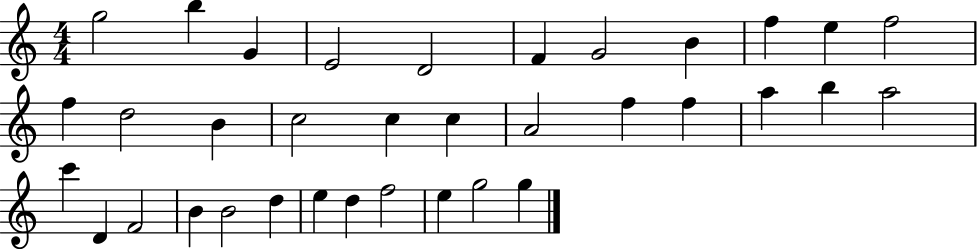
{
  \clef treble
  \numericTimeSignature
  \time 4/4
  \key c \major
  g''2 b''4 g'4 | e'2 d'2 | f'4 g'2 b'4 | f''4 e''4 f''2 | \break f''4 d''2 b'4 | c''2 c''4 c''4 | a'2 f''4 f''4 | a''4 b''4 a''2 | \break c'''4 d'4 f'2 | b'4 b'2 d''4 | e''4 d''4 f''2 | e''4 g''2 g''4 | \break \bar "|."
}